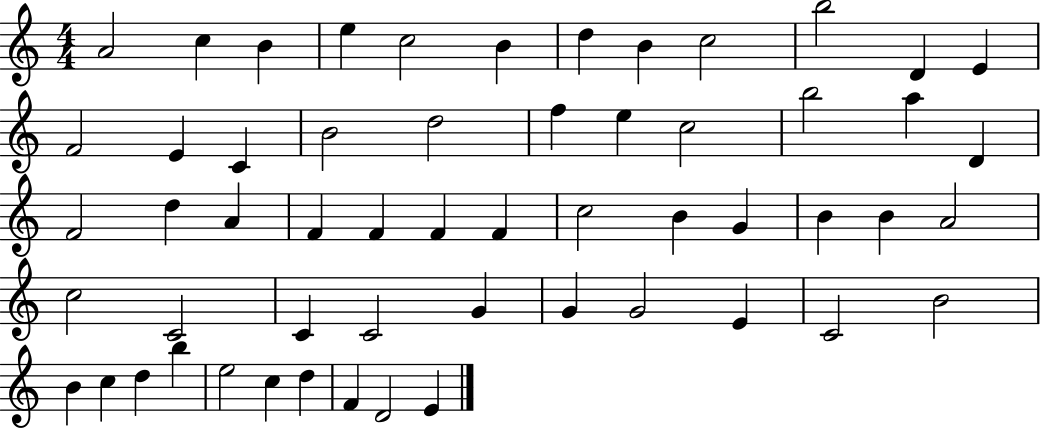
{
  \clef treble
  \numericTimeSignature
  \time 4/4
  \key c \major
  a'2 c''4 b'4 | e''4 c''2 b'4 | d''4 b'4 c''2 | b''2 d'4 e'4 | \break f'2 e'4 c'4 | b'2 d''2 | f''4 e''4 c''2 | b''2 a''4 d'4 | \break f'2 d''4 a'4 | f'4 f'4 f'4 f'4 | c''2 b'4 g'4 | b'4 b'4 a'2 | \break c''2 c'2 | c'4 c'2 g'4 | g'4 g'2 e'4 | c'2 b'2 | \break b'4 c''4 d''4 b''4 | e''2 c''4 d''4 | f'4 d'2 e'4 | \bar "|."
}